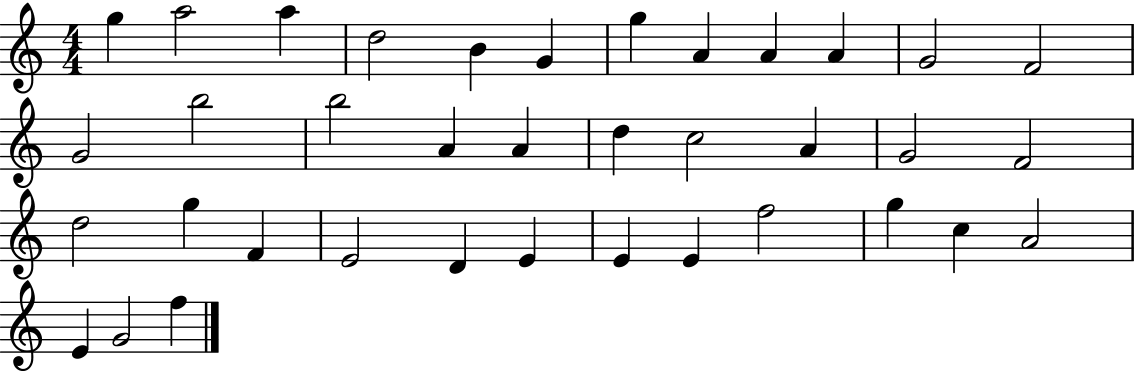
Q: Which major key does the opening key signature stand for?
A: C major